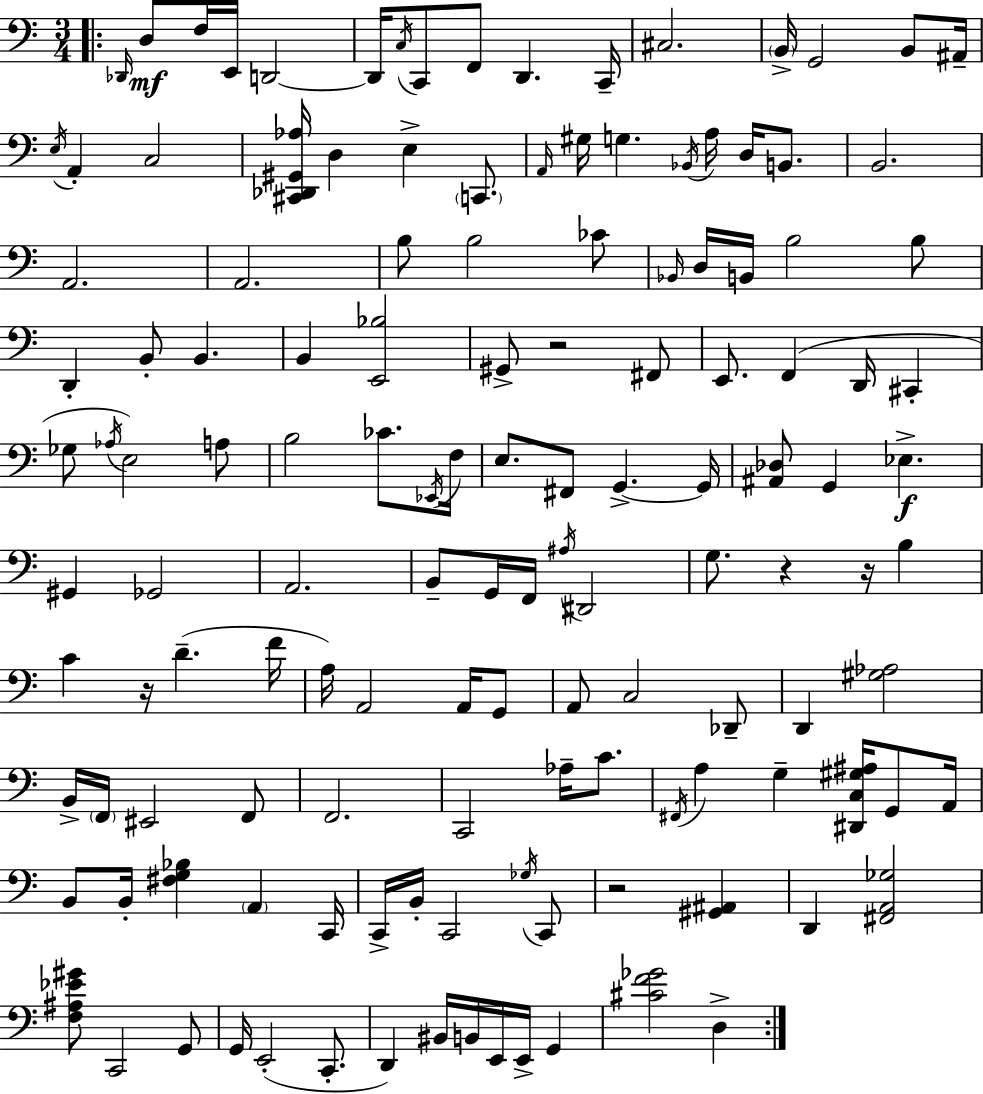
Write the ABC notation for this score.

X:1
T:
M:3/4
L:1/8
K:C clef=bass
|: {_D,,/2} !mf!=D, F,/2 E,,/2 =D,,4- | D,,/2 {/C,/2} C,, F,, D,,3 !tenuto!C,,/2 | ^C,6 | !accent!B,,/2 G,,4 B,, !tenuto!^A,,/2 |
{/E,/2} .A,,2 C,4 | [^C,,_D,,^G,,_A,]/2 =D,2 !accent!E,2 =C,,3/2 | {A,,/2} ^G,/2 =G,3 {/_B,,/2} A,/2 D,/2 =B,,3/2 | B,,6 |
A,,6 | A,,6 | B, B,4 _C | {_B,,/2} D,/2 =B,,/2 =B,4 =B, |
.D,,2 .B,, B,,3 | B,,2 [E,,_B,]4 | !accent!^G,, z4 ^F,, | E,,3/2 (F,,2 D,,/2 .^C,,2 |
_G, {/_A,/2} E,4) =A, | B,4 _C3/2 {/_E,,/2} F,/2 | E,3/2 ^F,, !accent!G,,3- G,,/2 | [^A,,_D,] G,,2 !f!!accent!_E,3 |
^G,,2 _G,,4 | A,,6 | !tenuto!B,, G,,/2 F,,/2 {/^A,/2} ^D,,4 | G,3/2 z2 z/2 B,2 |
C2 z/2 (!tenuto!D3 F/2 | A,/2) A,,4 A,,/2 G,, | A,, C,4 !tenuto!_D,, | D,,2 [^G,_A,]4 |
!accent!B,,/2 F,,/2 ^E,,4 F,, | F,,6 | C,,4 !tenuto!_A,/2 C3/2 | {/^F,,/2} A,2 !tenuto!G,2 [^D,,C,^G,^A,]/2 =G,, =A,,/2 |
B,, .B,,/2 [^F,G,_B,]2 A,,2 C,,/2 | !accent!C,,/2 .B,,/2 C,,4 {/_G,/2} C,, | z4 [^G,,^A,,]2 | D,,2 [^F,,A,,_G,]4 |
[F,^A,_E^G] C,,4 =G,, | G,,/2 (.E,,4 .C,,3/2 | D,,2) ^B,,/2 =B,,/2 E,,/2 !accent!E,,/2 G,,2 | [^CF_G]4 !accent!D,2 :|